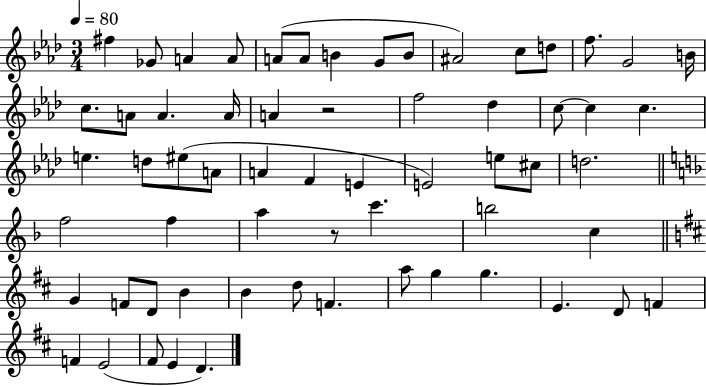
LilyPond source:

{
  \clef treble
  \numericTimeSignature
  \time 3/4
  \key aes \major
  \tempo 4 = 80
  fis''4 ges'8 a'4 a'8 | a'8( a'8 b'4 g'8 b'8 | ais'2) c''8 d''8 | f''8. g'2 b'16 | \break c''8. a'8 a'4. a'16 | a'4 r2 | f''2 des''4 | c''8~ c''4 c''4. | \break e''4. d''8 eis''8( a'8 | a'4 f'4 e'4 | e'2) e''8 cis''8 | d''2. | \break \bar "||" \break \key f \major f''2 f''4 | a''4 r8 c'''4. | b''2 c''4 | \bar "||" \break \key b \minor g'4 f'8 d'8 b'4 | b'4 d''8 f'4. | a''8 g''4 g''4. | e'4. d'8 f'4 | \break f'4 e'2( | fis'8 e'4 d'4.) | \bar "|."
}